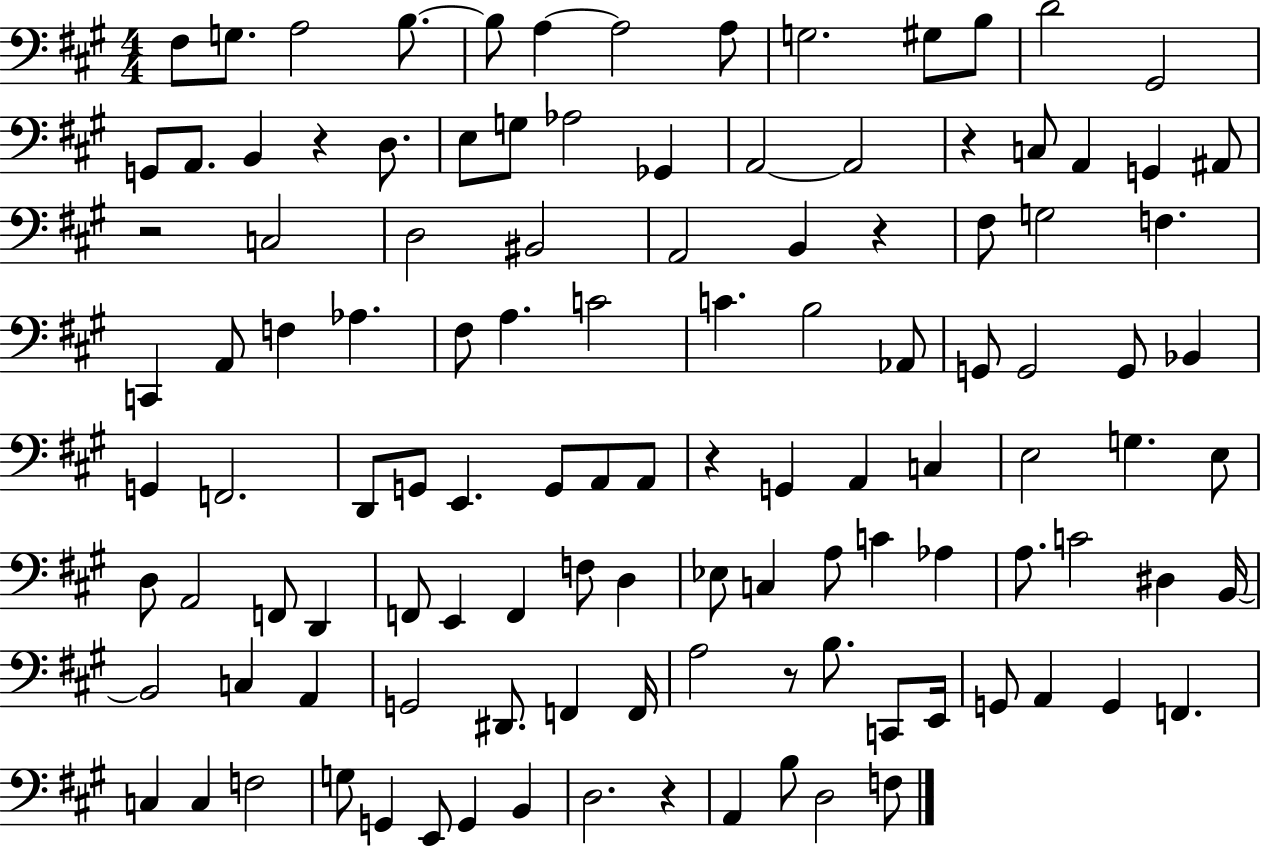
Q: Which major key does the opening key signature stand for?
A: A major